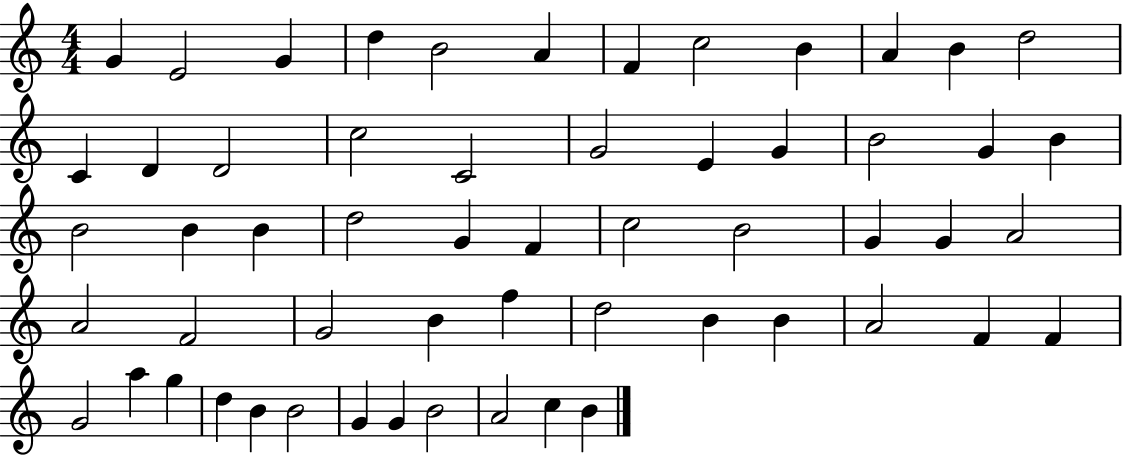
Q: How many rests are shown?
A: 0